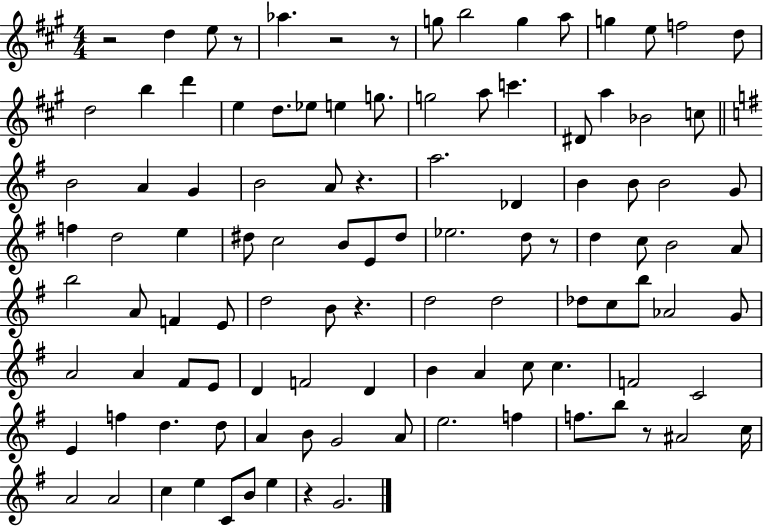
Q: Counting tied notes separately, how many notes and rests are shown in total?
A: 108